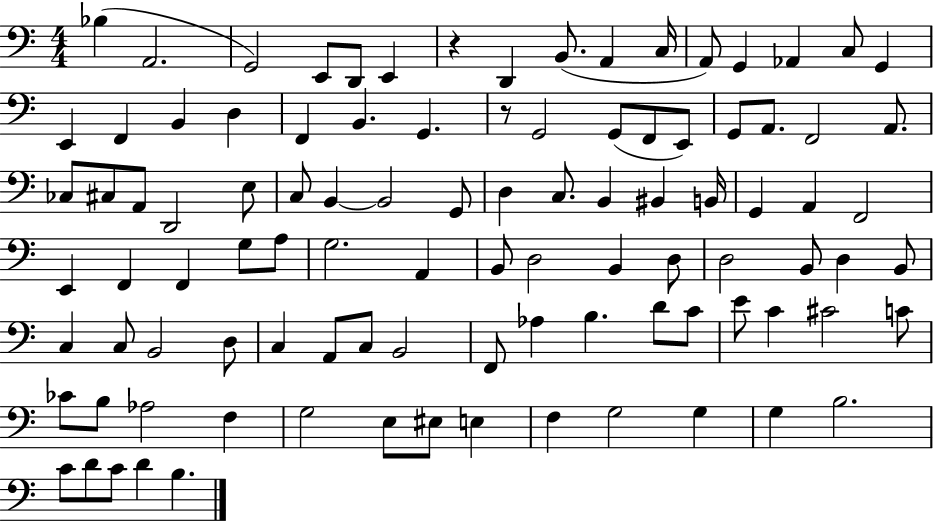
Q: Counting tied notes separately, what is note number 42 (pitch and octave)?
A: B2